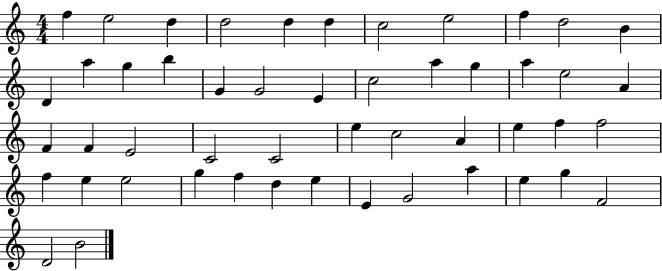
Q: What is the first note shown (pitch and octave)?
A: F5